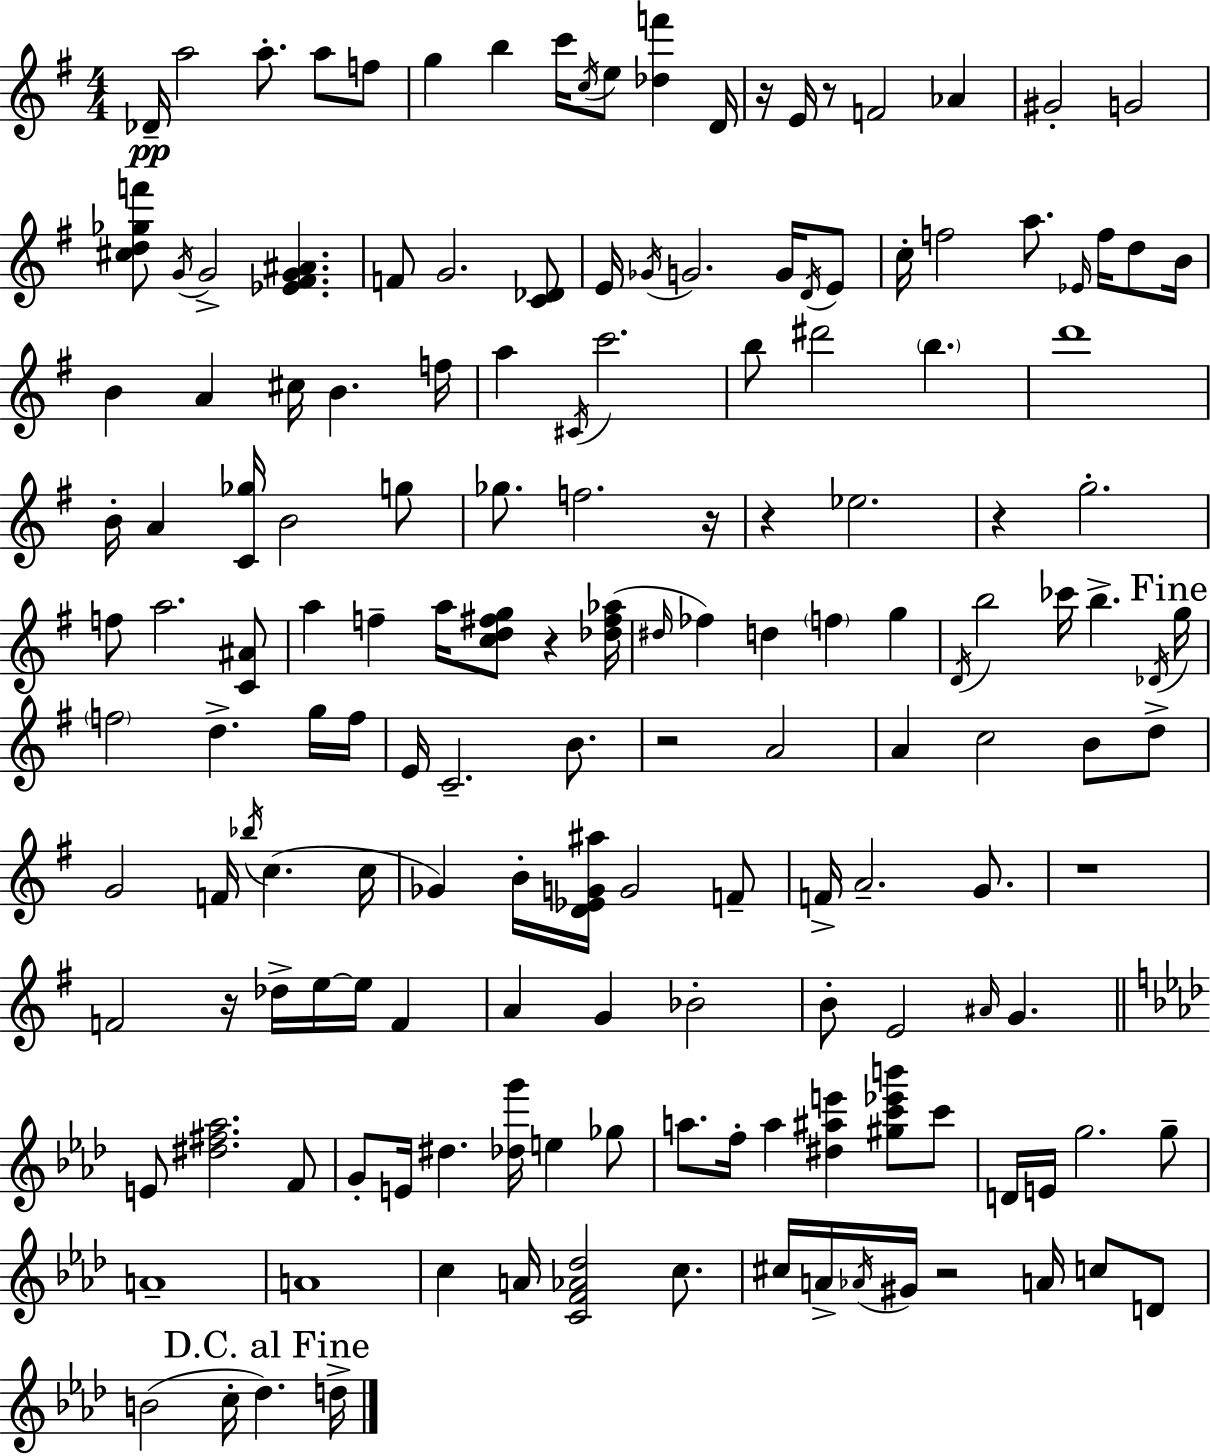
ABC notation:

X:1
T:
M:4/4
L:1/8
K:G
!pp!!tenuto!_D/2 a4 .a3/2 a =f | g2 b2 c'/2 {/c/2} e [_d=f']2 =D/2 | z/2 E/2 z =F4 _A2 | .^G4 =G4 |
[^cd_g=f'] {/=G/2} !accent!=G4 [_E^F=G^A]3 | =F G6 [C_D] | E/2 {/_G/2} =G6 =G/2 {/D/2} E | .c/2 =f4 a3/2 {_E/2} =f/2 d B/2 |
B2 A2 ^c/2 B3 =f/2 | a2 {/^C/2} =c'6 | b ^d'4 b3 | d'8 |
.B/2 A2 [C_g]/2 B4 =g | _g3/2 =f6 z/2 | z2 _e6 | z2 .g6 |
=f a6 [C^A] | a2 !tenuto!=f2 a/2 [cd^fg] z2 ([_d^f_a]/2 | {^d/2} _f2) =d2 =f2 g2 | {/D/2} b4 _c'/2 !accent!b3 {/_D/2} g/2 "^Fine"|
=f4 !accent!d3 g/2 =f/2 | E/2 !tenuto!C6 B3/2 | z4 A4 | A2 c4 B !accent!d |
G4 =F/2 {/_b/2} (c3 c/2 | _G2) .B/2 [D_E=G^a]/2 =G4 !tenuto!=F | !accent!=F/2 !tenuto!A6 G3/2 | z8 |
=F4 z/2 !accent!_d/2 e/2- e/2 =F2 | A2 G2 ._B4 | .B E4 {^A/2} G3 ||
K:Ab
=E [^d^fa]6 =F | .G =E/2 ^d3 [_dg']/2 =e2 _g | =a3/2 .f/2 =a2 [^d^a=e']2 [^gc'_e'=b'] c' | =D/2 =E/2 g6 !tenuto!g |
!tenuto!=A8 | =A8 | c2 =A/2 [CF_Ad]4 c3/2 | ^c/2 !accent!=A/2 {/_A/2} ^G/2 z4 =A/2 =c =D |
(=B4 .c/2 d3) !accent!=d/2 "^D.C. al Fine"|]